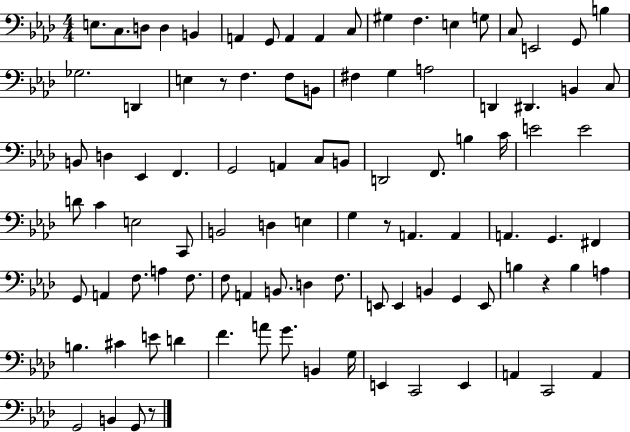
X:1
T:
M:4/4
L:1/8
K:Ab clef=bass
=E,3/2 C,3/2 =D, =D,2 =B,,2 | =A,,2 G,, =A,,2 =A,,2 C, | ^G,2 F,3 =E,2 =G, | C, =E,,4 G,, =B,2 |
_G,6 =D,,2 | =E,2 z F,3 F, =B,, | ^F,2 G,2 =A,4 | =D,,2 ^D,,3 =B,,2 C, |
=B,, =D,2 E,,2 F,,3 | G,,4 =A,,2 C, =B,, | =D,,4 F,,3/2 =B,2 C/2 | =E4 =E4 |
=D C2 =E,4 C,, | =B,,4 =D,2 =E,2 | G,2 z =A,,3 =A,,2 | =A,,3 G,,3 ^F,,2 |
G,, =A,,2 F,3/2 =A,2 F,3/2 | F, =A,,2 =B,,3/2 =D,2 F,3/2 | =E,, =E,,2 =B,,2 G,,2 =E,, | =B,2 z2 =B,2 =A,2 |
=B,3 ^C2 =E =D2 | F3 =A G3/2 =B,,2 G,/2 | =E,,2 C,,4 =E,,2 | =A,,2 C,,4 =A,,2 |
G,,4 =B,,2 G,, z |]